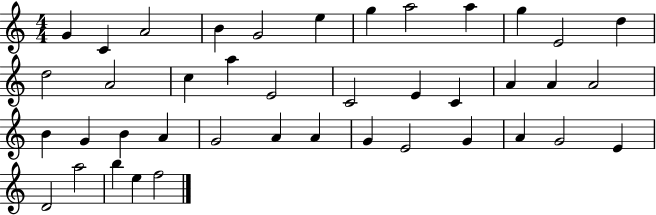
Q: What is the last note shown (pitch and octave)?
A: F5